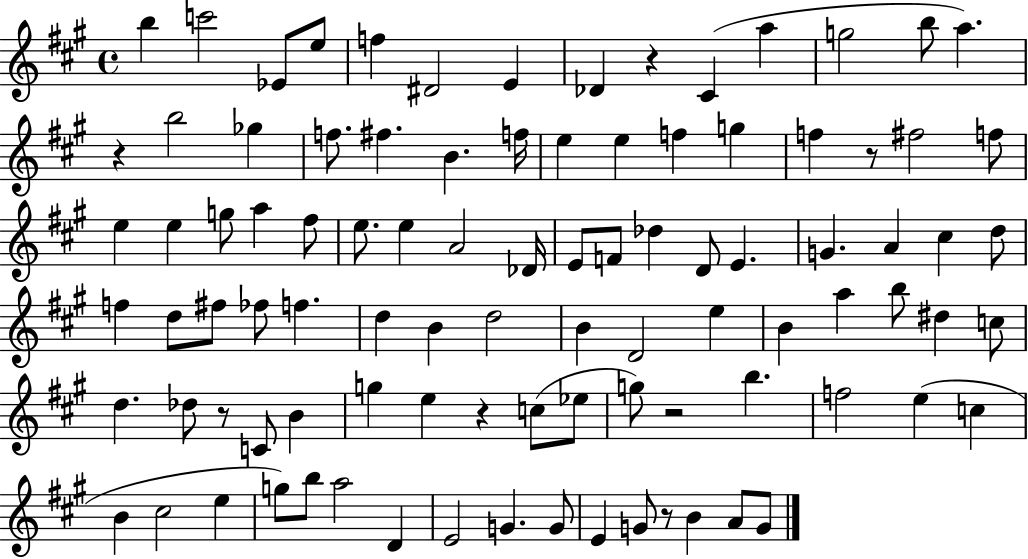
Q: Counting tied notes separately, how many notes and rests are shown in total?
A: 95